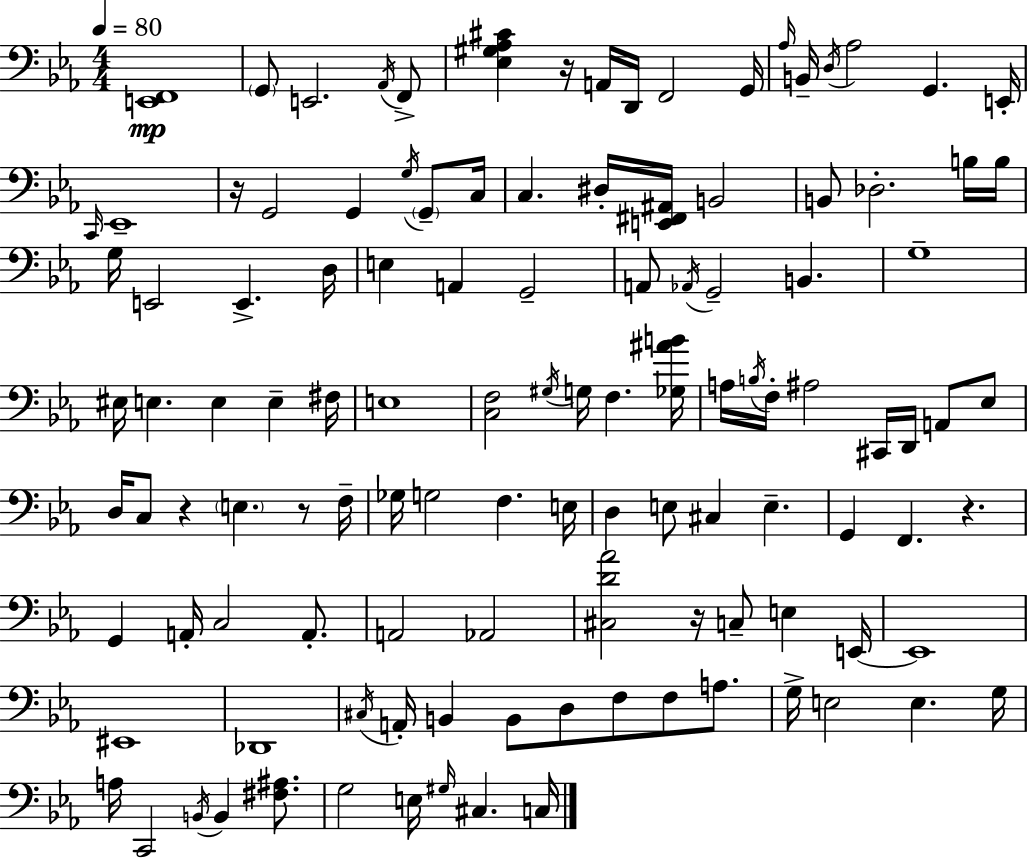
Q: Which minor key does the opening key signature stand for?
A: C minor